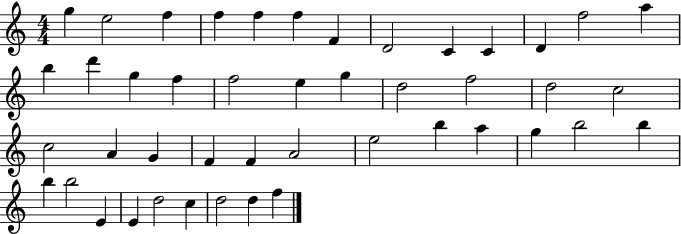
{
  \clef treble
  \numericTimeSignature
  \time 4/4
  \key c \major
  g''4 e''2 f''4 | f''4 f''4 f''4 f'4 | d'2 c'4 c'4 | d'4 f''2 a''4 | \break b''4 d'''4 g''4 f''4 | f''2 e''4 g''4 | d''2 f''2 | d''2 c''2 | \break c''2 a'4 g'4 | f'4 f'4 a'2 | e''2 b''4 a''4 | g''4 b''2 b''4 | \break b''4 b''2 e'4 | e'4 d''2 c''4 | d''2 d''4 f''4 | \bar "|."
}